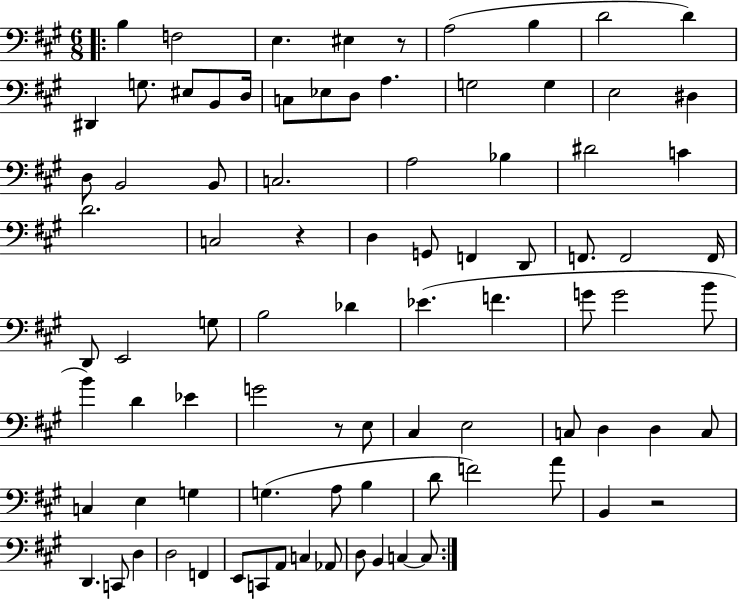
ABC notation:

X:1
T:
M:6/8
L:1/8
K:A clef=bass
|: B,2 =F,4 | E,3 ^E,2 z | (A,4 B,2 | D4 D2) |
^D,,2 =G,3/2 ^E, B,, =D,/2 | =C, _E, D, A,3 | =G,4 =G,2 | E,4 ^D,2 |
D, B,,4 B,, | =C,6 | A,4 _B,2 | ^D4 =C2 |
D6 | =C,4 z2 | D,2 =G,, =F,,2 D,, | =F,,3/2 =F,,4 =F,,/2 |
D,, E,,4 =G, | B,4 _D2 | (_E3 =F3 | =G =G4 B |
B2) D2 _E2 | =G4 z E, | C,2 E,4 | =C, D,2 D,2 =C, |
=C,2 E,2 =G,2 | (=G,3 A, B,2 | D =F4) A | B,,2 z4 |
D,,3 =C,, D,2 | D,4 =F,,2 | E,, =C,, A,, =C,2 _A,, | D, B,,2 =C,2- =C, :|